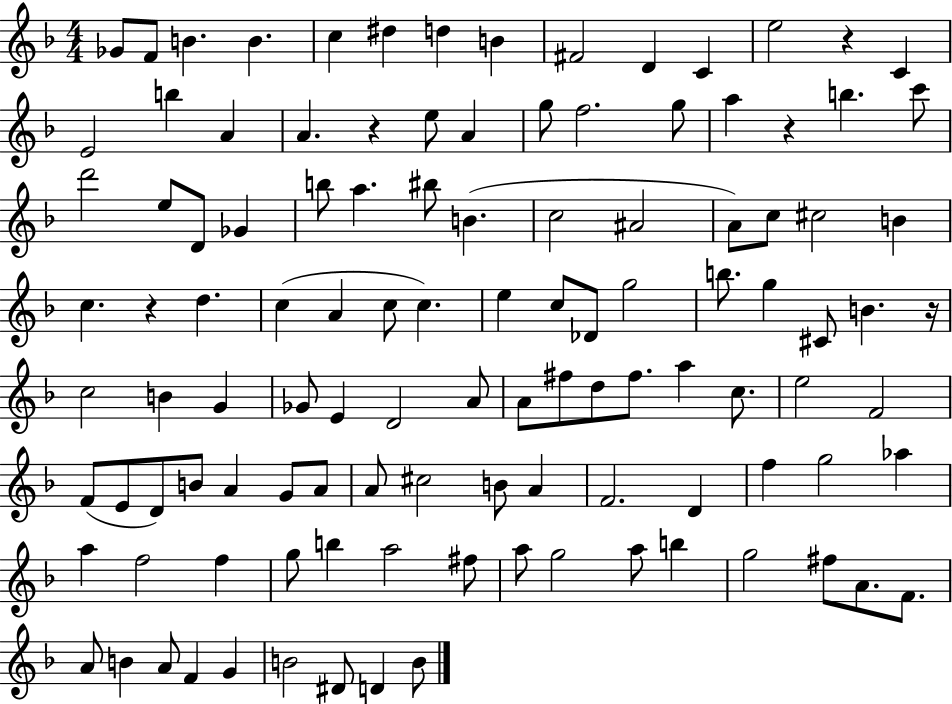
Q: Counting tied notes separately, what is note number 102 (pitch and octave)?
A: A4